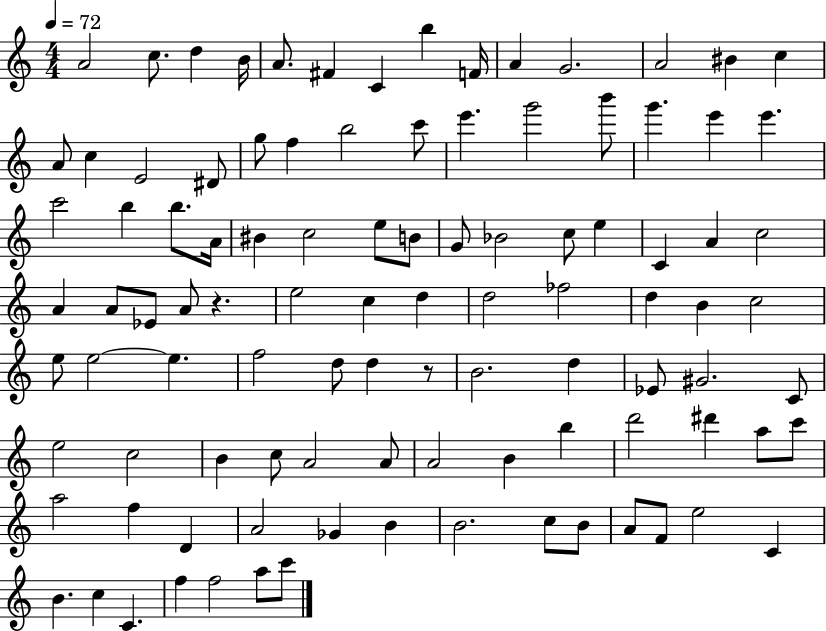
A4/h C5/e. D5/q B4/s A4/e. F#4/q C4/q B5/q F4/s A4/q G4/h. A4/h B#4/q C5/q A4/e C5/q E4/h D#4/e G5/e F5/q B5/h C6/e E6/q. G6/h B6/e G6/q. E6/q E6/q. C6/h B5/q B5/e. A4/s B#4/q C5/h E5/e B4/e G4/e Bb4/h C5/e E5/q C4/q A4/q C5/h A4/q A4/e Eb4/e A4/e R/q. E5/h C5/q D5/q D5/h Fb5/h D5/q B4/q C5/h E5/e E5/h E5/q. F5/h D5/e D5/q R/e B4/h. D5/q Eb4/e G#4/h. C4/e E5/h C5/h B4/q C5/e A4/h A4/e A4/h B4/q B5/q D6/h D#6/q A5/e C6/e A5/h F5/q D4/q A4/h Gb4/q B4/q B4/h. C5/e B4/e A4/e F4/e E5/h C4/q B4/q. C5/q C4/q. F5/q F5/h A5/e C6/e